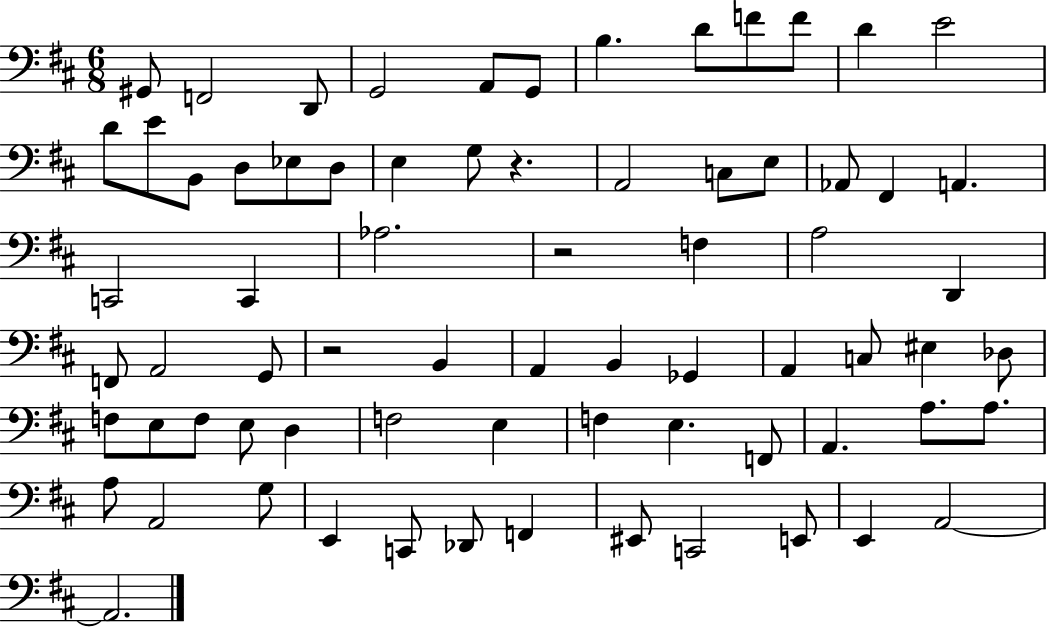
{
  \clef bass
  \numericTimeSignature
  \time 6/8
  \key d \major
  gis,8 f,2 d,8 | g,2 a,8 g,8 | b4. d'8 f'8 f'8 | d'4 e'2 | \break d'8 e'8 b,8 d8 ees8 d8 | e4 g8 r4. | a,2 c8 e8 | aes,8 fis,4 a,4. | \break c,2 c,4 | aes2. | r2 f4 | a2 d,4 | \break f,8 a,2 g,8 | r2 b,4 | a,4 b,4 ges,4 | a,4 c8 eis4 des8 | \break f8 e8 f8 e8 d4 | f2 e4 | f4 e4. f,8 | a,4. a8. a8. | \break a8 a,2 g8 | e,4 c,8 des,8 f,4 | eis,8 c,2 e,8 | e,4 a,2~ | \break a,2. | \bar "|."
}